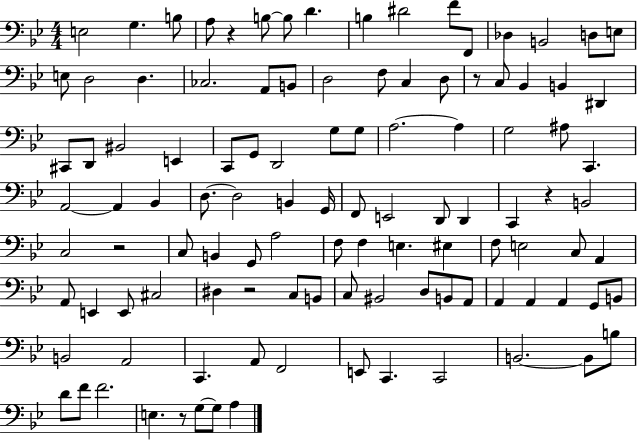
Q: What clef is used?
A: bass